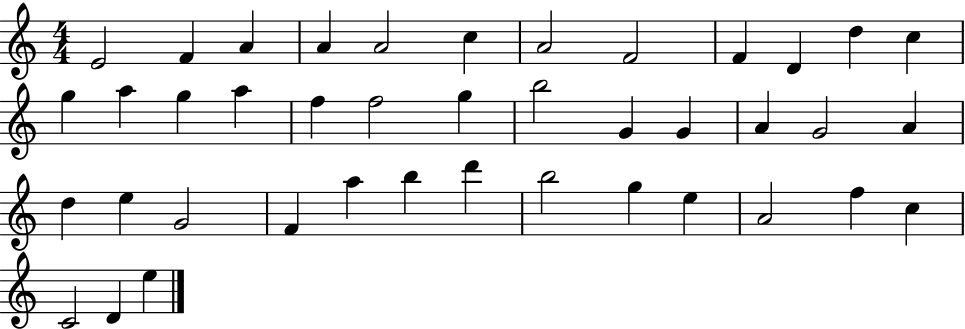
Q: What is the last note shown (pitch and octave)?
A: E5